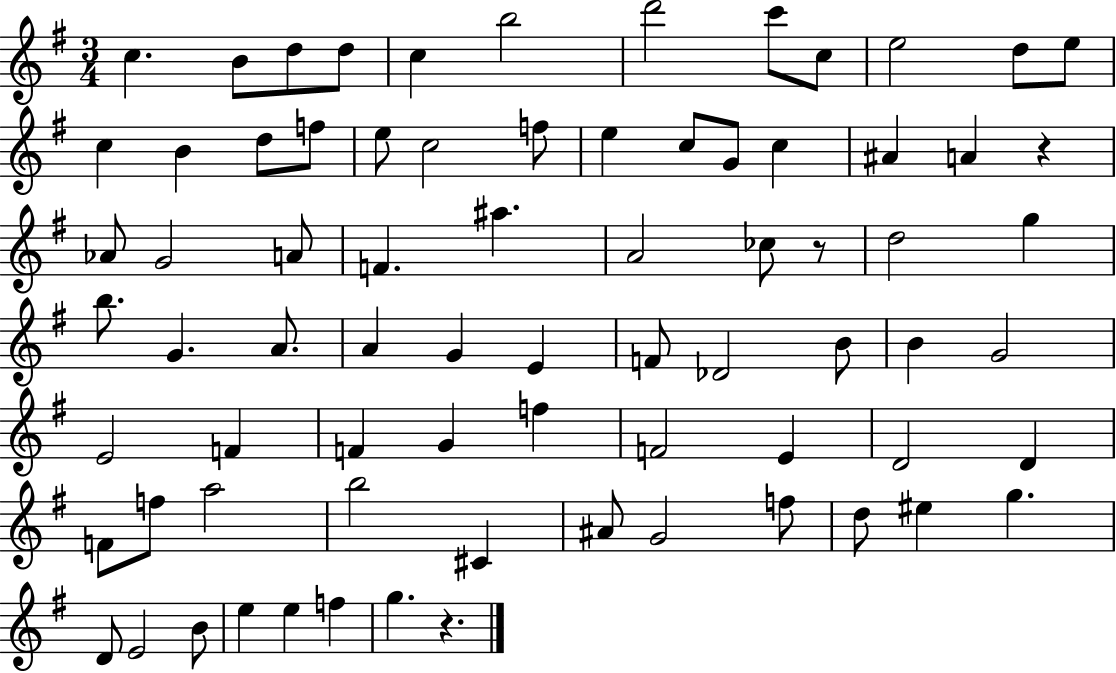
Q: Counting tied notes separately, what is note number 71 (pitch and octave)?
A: F5